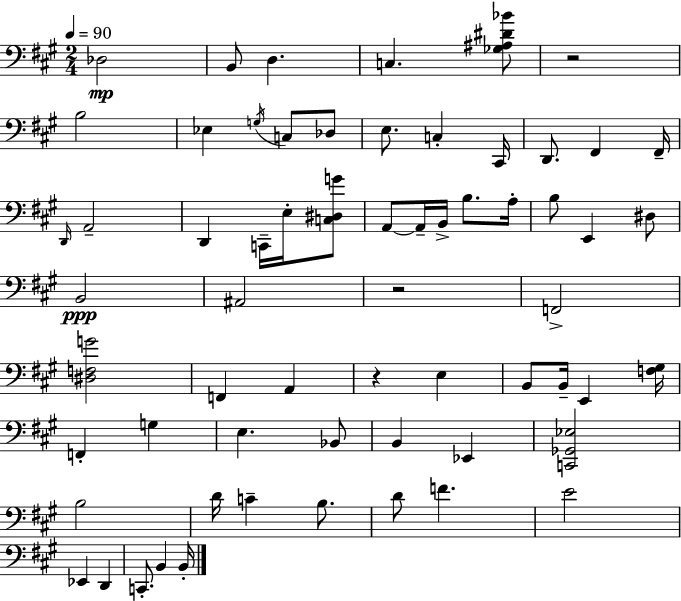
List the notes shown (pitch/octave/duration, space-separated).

Db3/h B2/e D3/q. C3/q. [Gb3,A#3,D#4,Bb4]/e R/h B3/h Eb3/q {G3/s} C3/e Db3/e E3/e. C3/q C#2/s D2/e. F#2/q F#2/s {D2/s} A2/h D2/q C2/s E3/s [C3,D#3,G4]/e A2/e A2/s B2/s B3/e. A3/s B3/e E2/q D#3/e B2/h A#2/h R/h F2/h [D#3,F3,G4]/h F2/q A2/q R/q E3/q B2/e B2/s E2/q [F3,G#3]/s F2/q G3/q E3/q. Bb2/e B2/q Eb2/q [C2,Gb2,Eb3]/h B3/h D4/s C4/q B3/e. D4/e F4/q. E4/h Eb2/q D2/q C2/e. B2/q B2/s